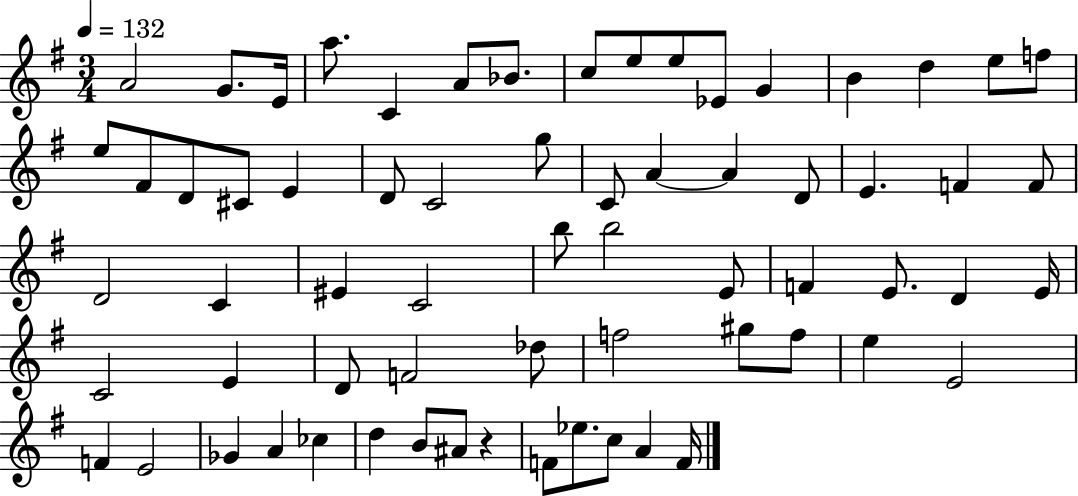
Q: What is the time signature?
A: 3/4